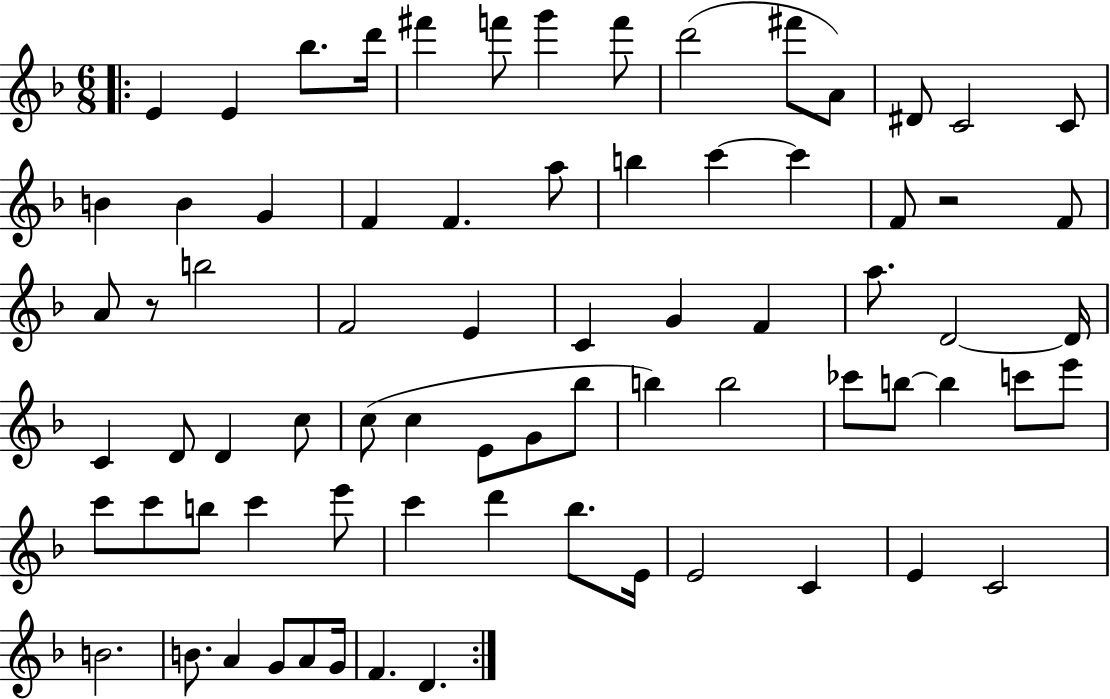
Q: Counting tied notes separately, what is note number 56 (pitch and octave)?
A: E6